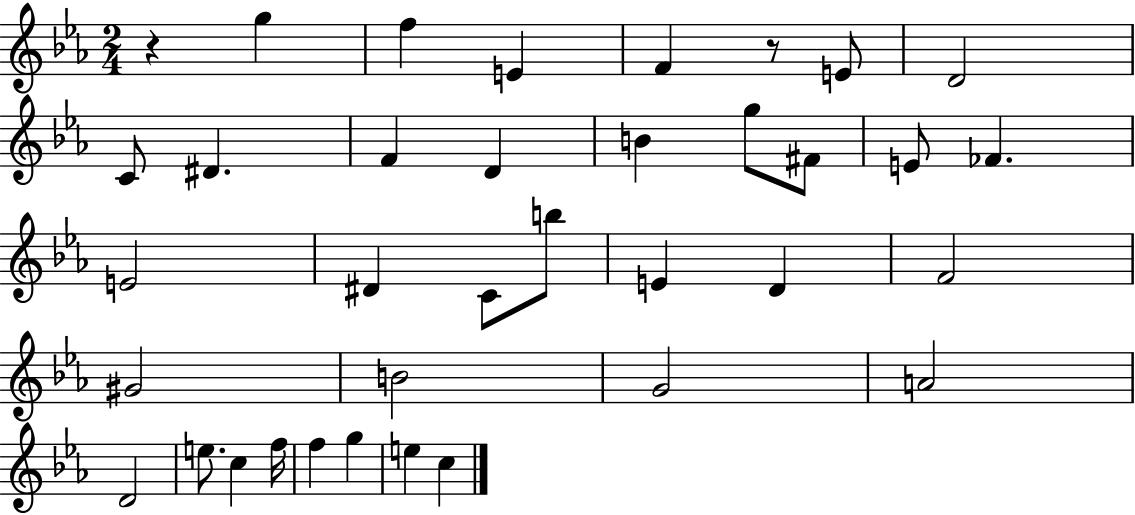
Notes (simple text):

R/q G5/q F5/q E4/q F4/q R/e E4/e D4/h C4/e D#4/q. F4/q D4/q B4/q G5/e F#4/e E4/e Fb4/q. E4/h D#4/q C4/e B5/e E4/q D4/q F4/h G#4/h B4/h G4/h A4/h D4/h E5/e. C5/q F5/s F5/q G5/q E5/q C5/q